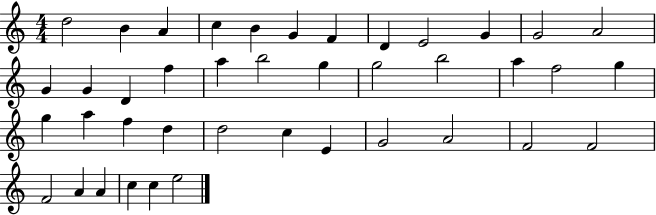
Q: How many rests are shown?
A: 0